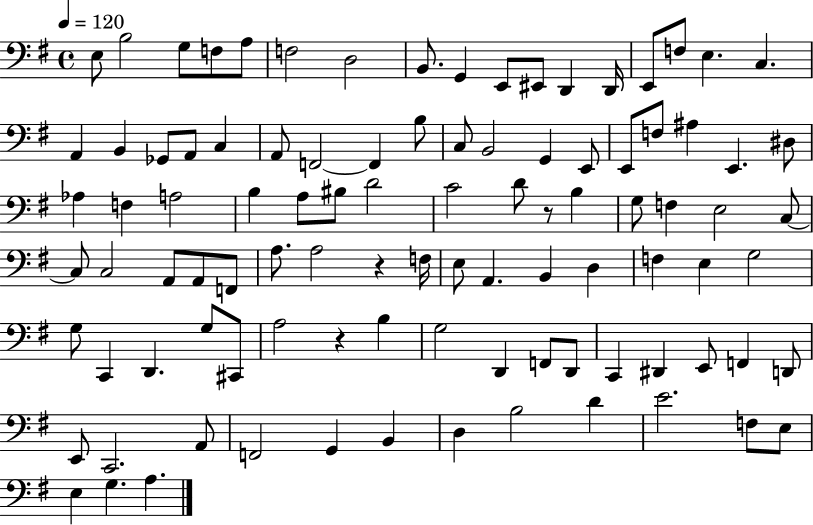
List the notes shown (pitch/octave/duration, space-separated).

E3/e B3/h G3/e F3/e A3/e F3/h D3/h B2/e. G2/q E2/e E#2/e D2/q D2/s E2/e F3/e E3/q. C3/q. A2/q B2/q Gb2/e A2/e C3/q A2/e F2/h F2/q B3/e C3/e B2/h G2/q E2/e E2/e F3/e A#3/q E2/q. D#3/e Ab3/q F3/q A3/h B3/q A3/e B#3/e D4/h C4/h D4/e R/e B3/q G3/e F3/q E3/h C3/e C3/e C3/h A2/e A2/e F2/e A3/e. A3/h R/q F3/s E3/e A2/q. B2/q D3/q F3/q E3/q G3/h G3/e C2/q D2/q. G3/e C#2/e A3/h R/q B3/q G3/h D2/q F2/e D2/e C2/q D#2/q E2/e F2/q D2/e E2/e C2/h. A2/e F2/h G2/q B2/q D3/q B3/h D4/q E4/h. F3/e E3/e E3/q G3/q. A3/q.